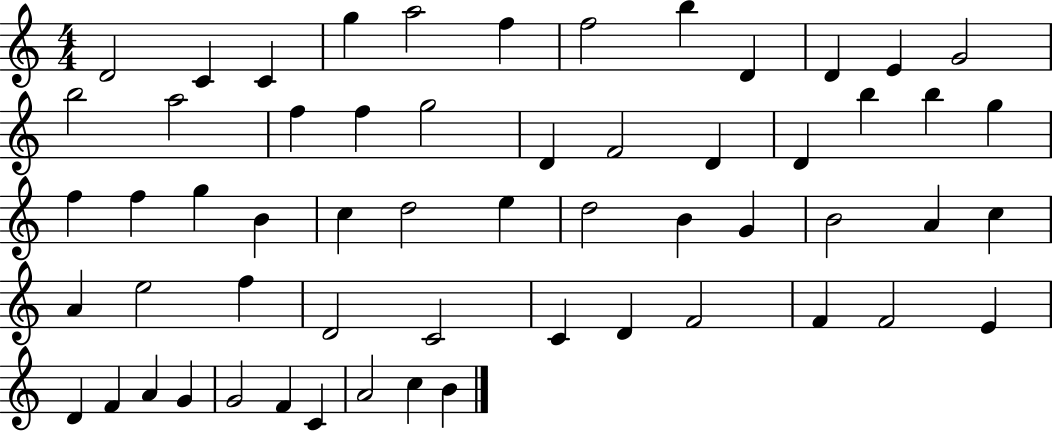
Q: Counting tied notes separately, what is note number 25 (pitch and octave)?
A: F5